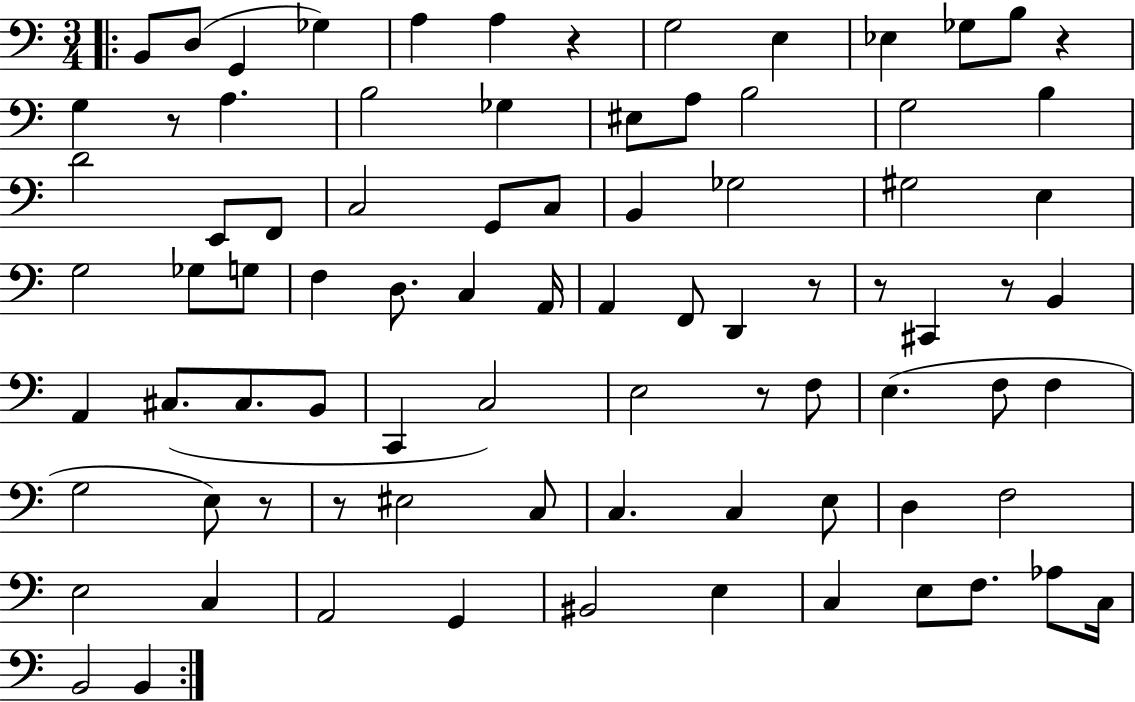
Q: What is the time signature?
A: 3/4